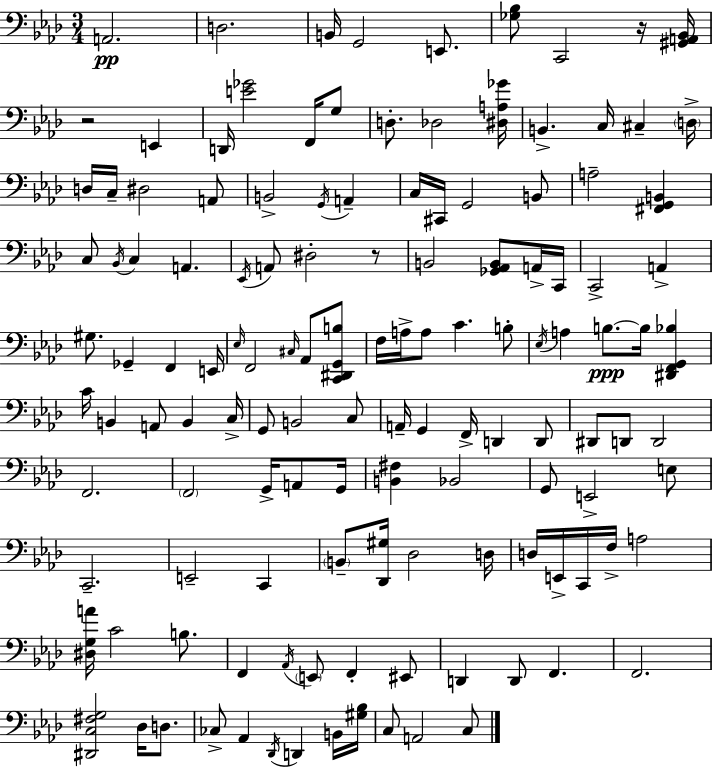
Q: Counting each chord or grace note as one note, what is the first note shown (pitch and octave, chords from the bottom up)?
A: A2